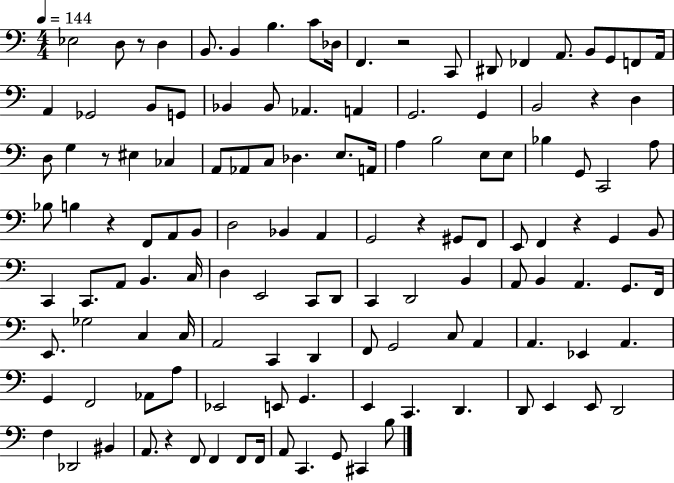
X:1
T:
M:4/4
L:1/8
Q:1/4=144
K:C clef=bass
_E,4 D, z D,2 | B,,3/2 B,,2 B,3 C _D,/2 | F,,3 z4 C,, | ^D,, _F,,2 A,,3/2 B,, G,, =F,, A,,/2 |
A,,2 _G,,4 B,, =G,, | _B,,2 _B,, _A,,3 =A,,2 | G,,6 G,,2 | B,,4 z2 D,2 |
D, G,2 z ^E,2 _C,2 | A,, _A,, C, _D,3 E,3/2 =A,,/2 | A,2 B,4 E, E, | _B,2 G,, C,,4 A, |
_B, =B,2 z2 F,, A,, =B,, | D,4 _B,,2 A,,2 | G,,4 z2 ^G,, F,, | E,, F,,2 z2 G,,2 B,, |
C,,2 C,,3/2 A,, B,,3 C,/2 | D,2 E,,4 C,, D,, | C,,2 D,,4 B,,2 | A,, B,,2 A,,3 G,,3/2 F,,/2 |
E,,3/2 _G,4 C,2 C,/2 | A,,4 C,,2 D,,2 | F,, G,,4 C, A,,2 | A,,3 _E,,2 A,,3 |
G,,2 F,,4 _A,, =A, | _E,,4 =E,, G,,3 | E,,2 C,,3 D,,3 | D,, E,,2 E,, D,,4 |
F,2 _D,,4 ^B,,2 | A,,3/2 z2 F,, F,,2 F,, F,,/2 | A,, C,,3 G,, ^C,,2 B, |]